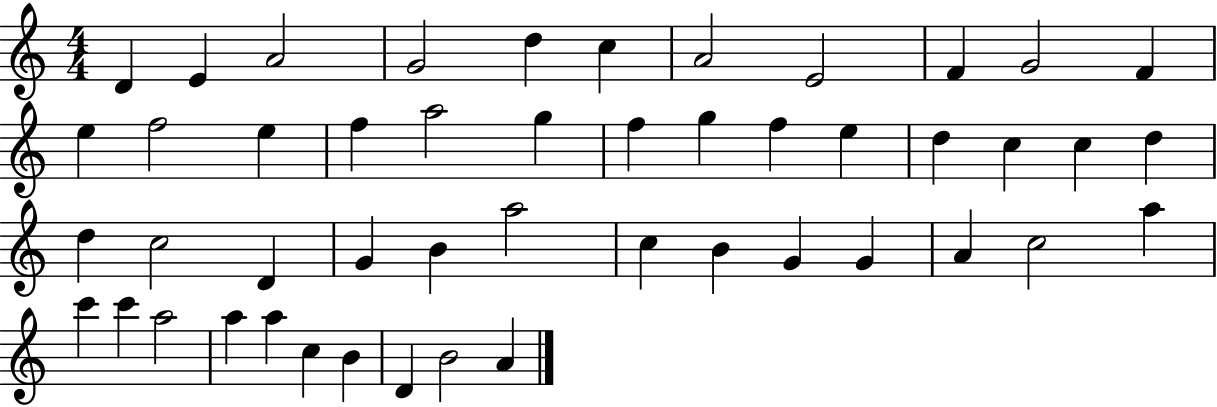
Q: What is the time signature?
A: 4/4